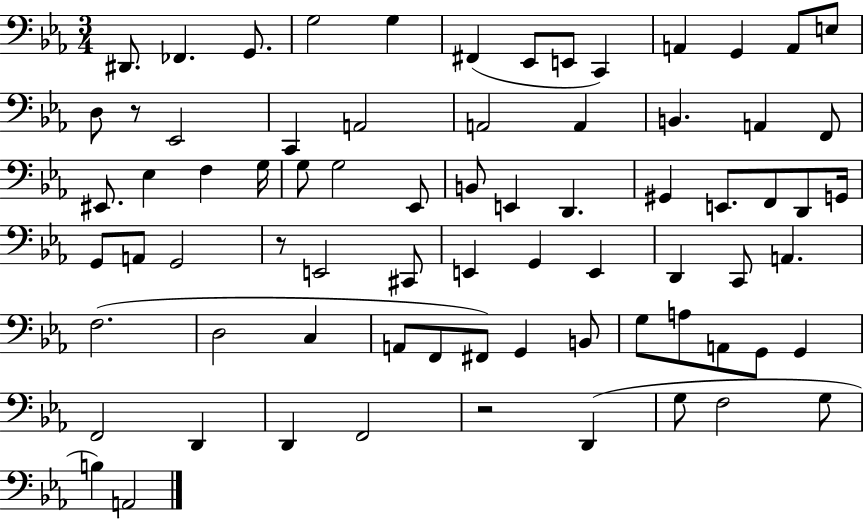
{
  \clef bass
  \numericTimeSignature
  \time 3/4
  \key ees \major
  dis,8. fes,4. g,8. | g2 g4 | fis,4( ees,8 e,8 c,4) | a,4 g,4 a,8 e8 | \break d8 r8 ees,2 | c,4 a,2 | a,2 a,4 | b,4. a,4 f,8 | \break eis,8. ees4 f4 g16 | g8 g2 ees,8 | b,8 e,4 d,4. | gis,4 e,8. f,8 d,8 g,16 | \break g,8 a,8 g,2 | r8 e,2 cis,8 | e,4 g,4 e,4 | d,4 c,8 a,4. | \break f2.( | d2 c4 | a,8 f,8 fis,8) g,4 b,8 | g8 a8 a,8 g,8 g,4 | \break f,2 d,4 | d,4 f,2 | r2 d,4( | g8 f2 g8 | \break b4) a,2 | \bar "|."
}